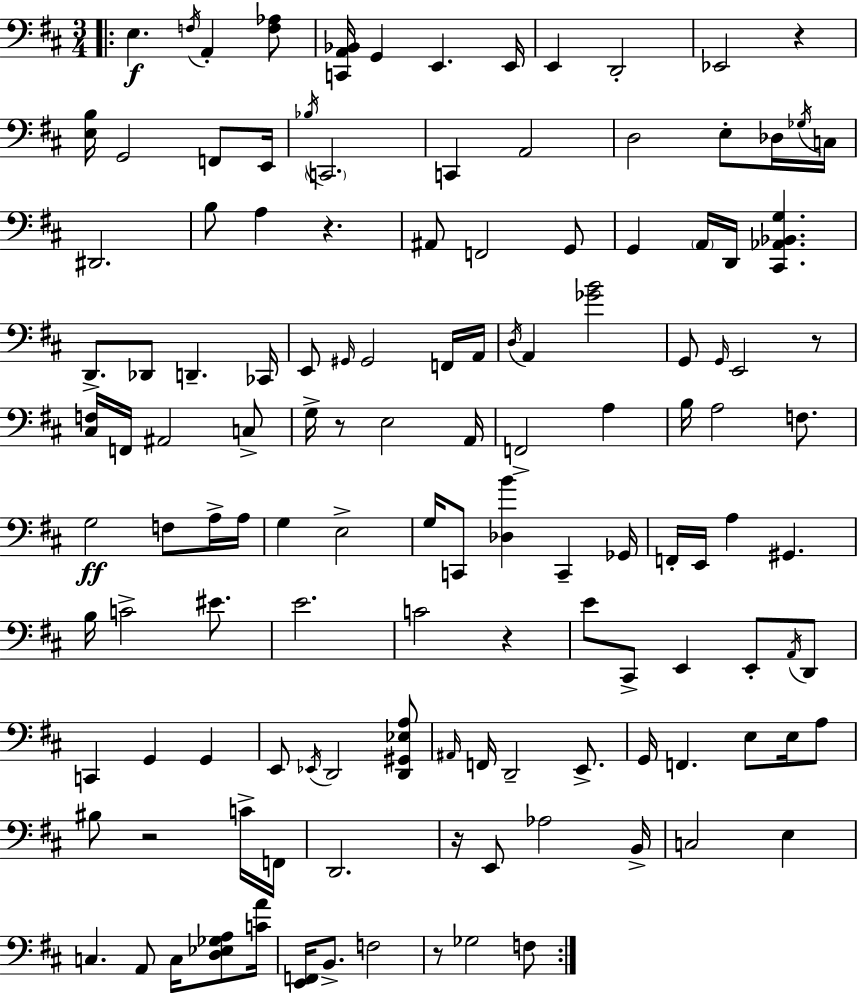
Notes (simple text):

E3/q. {F3/s} A2/q [F3,Ab3]/e [C2,A2,Bb2]/s G2/q E2/q. E2/s E2/q D2/h Eb2/h R/q [E3,B3]/s G2/h F2/e E2/s {Bb3/s} C2/h. C2/q A2/h D3/h E3/e Db3/s {Gb3/s} C3/s D#2/h. B3/e A3/q R/q. A#2/e F2/h G2/e G2/q A2/s D2/s [C#2,Ab2,Bb2,G3]/q. D2/e. Db2/e D2/q. Cb2/s E2/e {G#2/s} G#2/h F2/s A2/s {D3/s} A2/q [Gb4,B4]/h G2/e {G2/s} E2/h R/e [C#3,F3]/s F2/s A#2/h C3/e G3/s R/e E3/h A2/s F2/h A3/q B3/s A3/h F3/e. G3/h F3/e A3/s A3/s G3/q E3/h G3/s C2/e [Db3,B4]/q C2/q Gb2/s F2/s E2/s A3/q G#2/q. B3/s C4/h E#4/e. E4/h. C4/h R/q E4/e C#2/e E2/q E2/e {A2/s} D2/e C2/q G2/q G2/q E2/e {Eb2/s} D2/h [D2,G#2,Eb3,A3]/e {A#2/s} F2/s D2/h E2/e. G2/s F2/q. E3/e E3/s A3/e B#3/e R/h C4/s F2/s D2/h. R/s E2/e Ab3/h B2/s C3/h E3/q C3/q. A2/e C3/s [D3,Eb3,Gb3,A3]/e [C4,A4]/s [E2,F2]/s B2/e. F3/h R/e Gb3/h F3/e